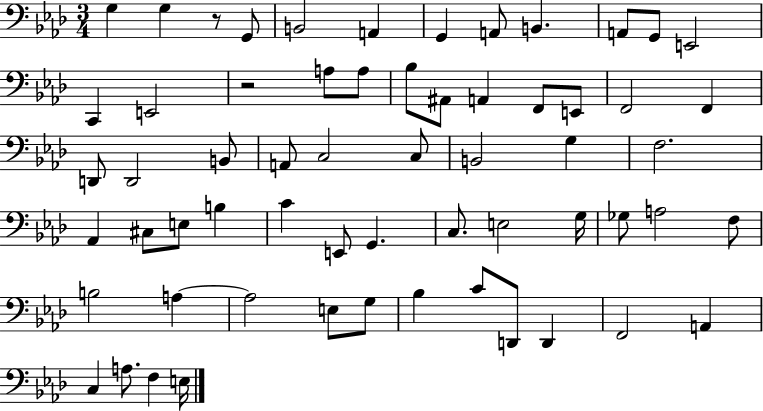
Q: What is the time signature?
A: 3/4